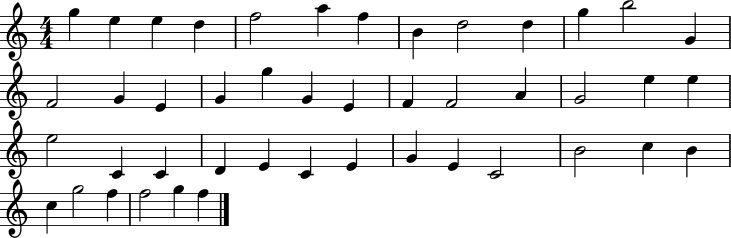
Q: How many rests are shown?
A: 0